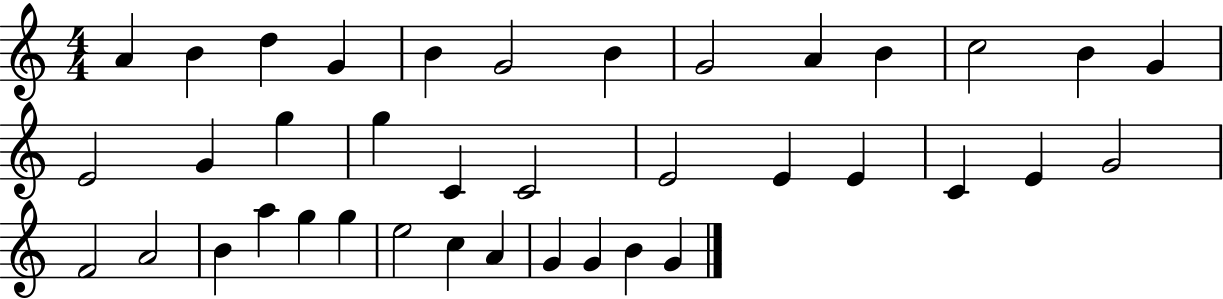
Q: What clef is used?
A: treble